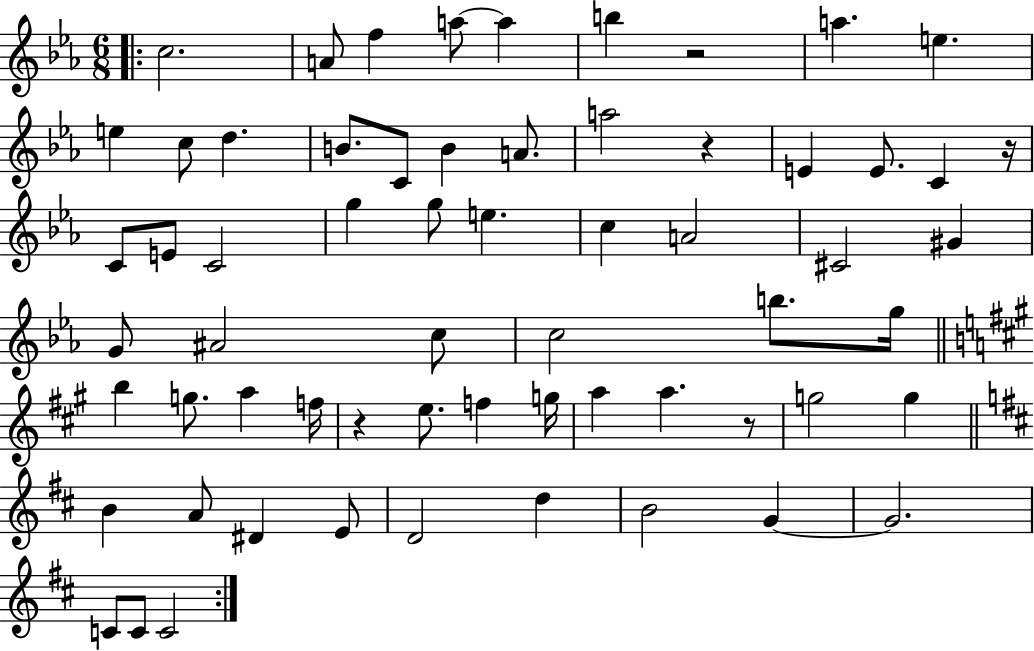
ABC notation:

X:1
T:
M:6/8
L:1/8
K:Eb
|: c6 | =A f2 =a- =a2 | =b2 z4 | =a3 =e3 |
=e2 c d3 | =B3/2 C =B2 =A3/2 | =a4 z2 | =E2 =E3/2 C2 z/2 |
C =E C4 | g2 g =e3 | c2 =A4 | ^C4 ^G2 |
G ^A4 c | c4 =b3/2 g/2 ||
K:A
b2 =g3/2 a2 =f/2 | z2 e3/2 =f2 =g/2 | a2 a3 z | =g4 =g2 ||
K:D
B2 A ^D2 E | D4 d2 | B4 G2- | G6 |
=C =C =C4 :|